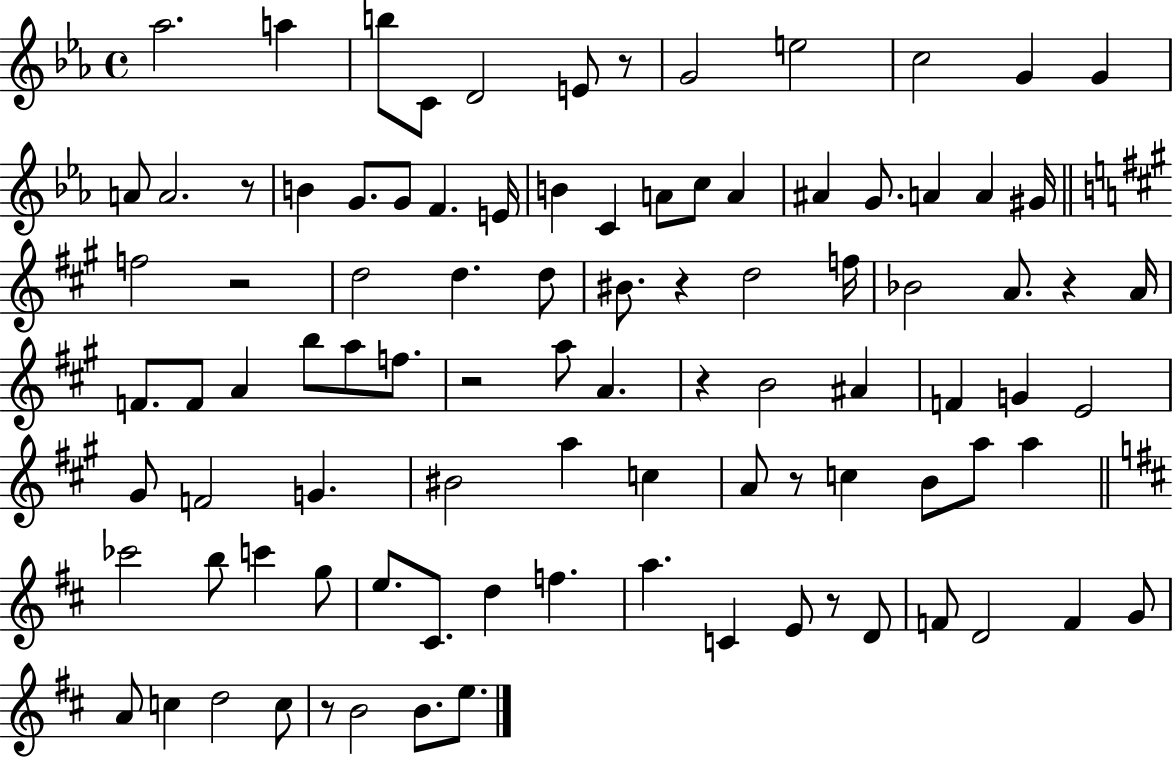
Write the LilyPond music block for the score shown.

{
  \clef treble
  \time 4/4
  \defaultTimeSignature
  \key ees \major
  aes''2. a''4 | b''8 c'8 d'2 e'8 r8 | g'2 e''2 | c''2 g'4 g'4 | \break a'8 a'2. r8 | b'4 g'8. g'8 f'4. e'16 | b'4 c'4 a'8 c''8 a'4 | ais'4 g'8. a'4 a'4 gis'16 | \break \bar "||" \break \key a \major f''2 r2 | d''2 d''4. d''8 | bis'8. r4 d''2 f''16 | bes'2 a'8. r4 a'16 | \break f'8. f'8 a'4 b''8 a''8 f''8. | r2 a''8 a'4. | r4 b'2 ais'4 | f'4 g'4 e'2 | \break gis'8 f'2 g'4. | bis'2 a''4 c''4 | a'8 r8 c''4 b'8 a''8 a''4 | \bar "||" \break \key d \major ces'''2 b''8 c'''4 g''8 | e''8. cis'8. d''4 f''4. | a''4. c'4 e'8 r8 d'8 | f'8 d'2 f'4 g'8 | \break a'8 c''4 d''2 c''8 | r8 b'2 b'8. e''8. | \bar "|."
}